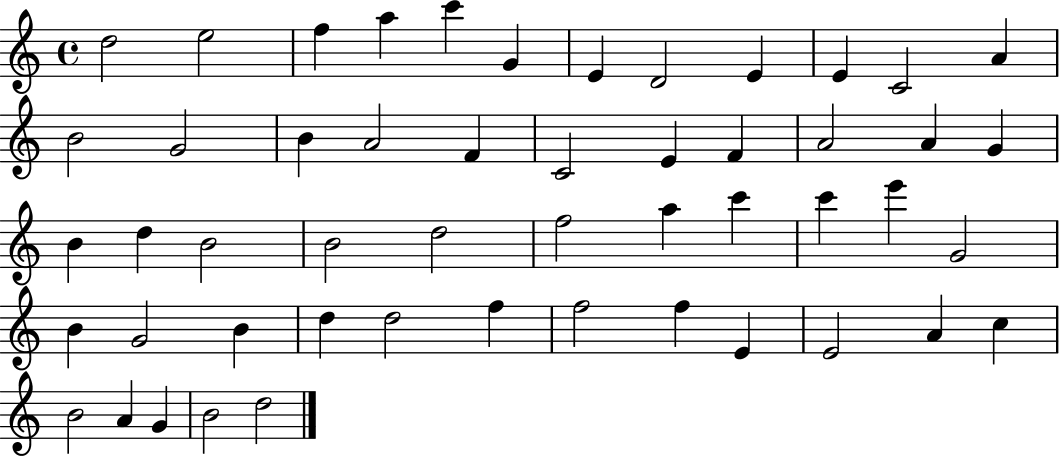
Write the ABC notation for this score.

X:1
T:
M:C
L:1/8
K:C
d4 e4 | f2 a2 c'2 G2 | E2 D4 E2 | E2 C4 A2 |
B4 G4 | B2 A4 F2 | C4 E2 F2 | A4 A2 G2 |
B2 d2 B4 | B4 d4 | f4 a2 c'2 | c'2 e'2 G4 |
B2 G4 B2 | d2 d4 f2 | f4 f2 E2 | E4 A2 c2 |
B4 A2 G2 | B4 d4 |]